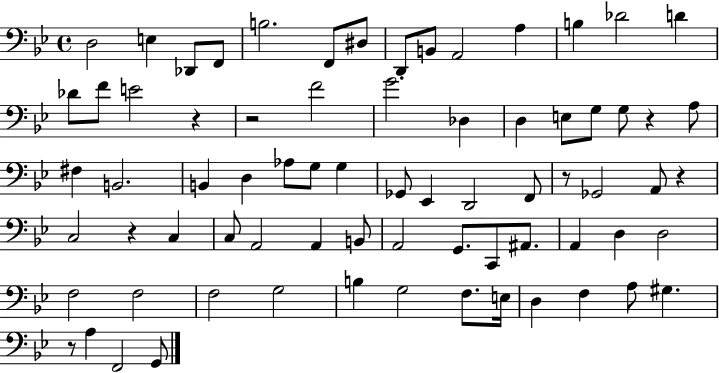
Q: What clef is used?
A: bass